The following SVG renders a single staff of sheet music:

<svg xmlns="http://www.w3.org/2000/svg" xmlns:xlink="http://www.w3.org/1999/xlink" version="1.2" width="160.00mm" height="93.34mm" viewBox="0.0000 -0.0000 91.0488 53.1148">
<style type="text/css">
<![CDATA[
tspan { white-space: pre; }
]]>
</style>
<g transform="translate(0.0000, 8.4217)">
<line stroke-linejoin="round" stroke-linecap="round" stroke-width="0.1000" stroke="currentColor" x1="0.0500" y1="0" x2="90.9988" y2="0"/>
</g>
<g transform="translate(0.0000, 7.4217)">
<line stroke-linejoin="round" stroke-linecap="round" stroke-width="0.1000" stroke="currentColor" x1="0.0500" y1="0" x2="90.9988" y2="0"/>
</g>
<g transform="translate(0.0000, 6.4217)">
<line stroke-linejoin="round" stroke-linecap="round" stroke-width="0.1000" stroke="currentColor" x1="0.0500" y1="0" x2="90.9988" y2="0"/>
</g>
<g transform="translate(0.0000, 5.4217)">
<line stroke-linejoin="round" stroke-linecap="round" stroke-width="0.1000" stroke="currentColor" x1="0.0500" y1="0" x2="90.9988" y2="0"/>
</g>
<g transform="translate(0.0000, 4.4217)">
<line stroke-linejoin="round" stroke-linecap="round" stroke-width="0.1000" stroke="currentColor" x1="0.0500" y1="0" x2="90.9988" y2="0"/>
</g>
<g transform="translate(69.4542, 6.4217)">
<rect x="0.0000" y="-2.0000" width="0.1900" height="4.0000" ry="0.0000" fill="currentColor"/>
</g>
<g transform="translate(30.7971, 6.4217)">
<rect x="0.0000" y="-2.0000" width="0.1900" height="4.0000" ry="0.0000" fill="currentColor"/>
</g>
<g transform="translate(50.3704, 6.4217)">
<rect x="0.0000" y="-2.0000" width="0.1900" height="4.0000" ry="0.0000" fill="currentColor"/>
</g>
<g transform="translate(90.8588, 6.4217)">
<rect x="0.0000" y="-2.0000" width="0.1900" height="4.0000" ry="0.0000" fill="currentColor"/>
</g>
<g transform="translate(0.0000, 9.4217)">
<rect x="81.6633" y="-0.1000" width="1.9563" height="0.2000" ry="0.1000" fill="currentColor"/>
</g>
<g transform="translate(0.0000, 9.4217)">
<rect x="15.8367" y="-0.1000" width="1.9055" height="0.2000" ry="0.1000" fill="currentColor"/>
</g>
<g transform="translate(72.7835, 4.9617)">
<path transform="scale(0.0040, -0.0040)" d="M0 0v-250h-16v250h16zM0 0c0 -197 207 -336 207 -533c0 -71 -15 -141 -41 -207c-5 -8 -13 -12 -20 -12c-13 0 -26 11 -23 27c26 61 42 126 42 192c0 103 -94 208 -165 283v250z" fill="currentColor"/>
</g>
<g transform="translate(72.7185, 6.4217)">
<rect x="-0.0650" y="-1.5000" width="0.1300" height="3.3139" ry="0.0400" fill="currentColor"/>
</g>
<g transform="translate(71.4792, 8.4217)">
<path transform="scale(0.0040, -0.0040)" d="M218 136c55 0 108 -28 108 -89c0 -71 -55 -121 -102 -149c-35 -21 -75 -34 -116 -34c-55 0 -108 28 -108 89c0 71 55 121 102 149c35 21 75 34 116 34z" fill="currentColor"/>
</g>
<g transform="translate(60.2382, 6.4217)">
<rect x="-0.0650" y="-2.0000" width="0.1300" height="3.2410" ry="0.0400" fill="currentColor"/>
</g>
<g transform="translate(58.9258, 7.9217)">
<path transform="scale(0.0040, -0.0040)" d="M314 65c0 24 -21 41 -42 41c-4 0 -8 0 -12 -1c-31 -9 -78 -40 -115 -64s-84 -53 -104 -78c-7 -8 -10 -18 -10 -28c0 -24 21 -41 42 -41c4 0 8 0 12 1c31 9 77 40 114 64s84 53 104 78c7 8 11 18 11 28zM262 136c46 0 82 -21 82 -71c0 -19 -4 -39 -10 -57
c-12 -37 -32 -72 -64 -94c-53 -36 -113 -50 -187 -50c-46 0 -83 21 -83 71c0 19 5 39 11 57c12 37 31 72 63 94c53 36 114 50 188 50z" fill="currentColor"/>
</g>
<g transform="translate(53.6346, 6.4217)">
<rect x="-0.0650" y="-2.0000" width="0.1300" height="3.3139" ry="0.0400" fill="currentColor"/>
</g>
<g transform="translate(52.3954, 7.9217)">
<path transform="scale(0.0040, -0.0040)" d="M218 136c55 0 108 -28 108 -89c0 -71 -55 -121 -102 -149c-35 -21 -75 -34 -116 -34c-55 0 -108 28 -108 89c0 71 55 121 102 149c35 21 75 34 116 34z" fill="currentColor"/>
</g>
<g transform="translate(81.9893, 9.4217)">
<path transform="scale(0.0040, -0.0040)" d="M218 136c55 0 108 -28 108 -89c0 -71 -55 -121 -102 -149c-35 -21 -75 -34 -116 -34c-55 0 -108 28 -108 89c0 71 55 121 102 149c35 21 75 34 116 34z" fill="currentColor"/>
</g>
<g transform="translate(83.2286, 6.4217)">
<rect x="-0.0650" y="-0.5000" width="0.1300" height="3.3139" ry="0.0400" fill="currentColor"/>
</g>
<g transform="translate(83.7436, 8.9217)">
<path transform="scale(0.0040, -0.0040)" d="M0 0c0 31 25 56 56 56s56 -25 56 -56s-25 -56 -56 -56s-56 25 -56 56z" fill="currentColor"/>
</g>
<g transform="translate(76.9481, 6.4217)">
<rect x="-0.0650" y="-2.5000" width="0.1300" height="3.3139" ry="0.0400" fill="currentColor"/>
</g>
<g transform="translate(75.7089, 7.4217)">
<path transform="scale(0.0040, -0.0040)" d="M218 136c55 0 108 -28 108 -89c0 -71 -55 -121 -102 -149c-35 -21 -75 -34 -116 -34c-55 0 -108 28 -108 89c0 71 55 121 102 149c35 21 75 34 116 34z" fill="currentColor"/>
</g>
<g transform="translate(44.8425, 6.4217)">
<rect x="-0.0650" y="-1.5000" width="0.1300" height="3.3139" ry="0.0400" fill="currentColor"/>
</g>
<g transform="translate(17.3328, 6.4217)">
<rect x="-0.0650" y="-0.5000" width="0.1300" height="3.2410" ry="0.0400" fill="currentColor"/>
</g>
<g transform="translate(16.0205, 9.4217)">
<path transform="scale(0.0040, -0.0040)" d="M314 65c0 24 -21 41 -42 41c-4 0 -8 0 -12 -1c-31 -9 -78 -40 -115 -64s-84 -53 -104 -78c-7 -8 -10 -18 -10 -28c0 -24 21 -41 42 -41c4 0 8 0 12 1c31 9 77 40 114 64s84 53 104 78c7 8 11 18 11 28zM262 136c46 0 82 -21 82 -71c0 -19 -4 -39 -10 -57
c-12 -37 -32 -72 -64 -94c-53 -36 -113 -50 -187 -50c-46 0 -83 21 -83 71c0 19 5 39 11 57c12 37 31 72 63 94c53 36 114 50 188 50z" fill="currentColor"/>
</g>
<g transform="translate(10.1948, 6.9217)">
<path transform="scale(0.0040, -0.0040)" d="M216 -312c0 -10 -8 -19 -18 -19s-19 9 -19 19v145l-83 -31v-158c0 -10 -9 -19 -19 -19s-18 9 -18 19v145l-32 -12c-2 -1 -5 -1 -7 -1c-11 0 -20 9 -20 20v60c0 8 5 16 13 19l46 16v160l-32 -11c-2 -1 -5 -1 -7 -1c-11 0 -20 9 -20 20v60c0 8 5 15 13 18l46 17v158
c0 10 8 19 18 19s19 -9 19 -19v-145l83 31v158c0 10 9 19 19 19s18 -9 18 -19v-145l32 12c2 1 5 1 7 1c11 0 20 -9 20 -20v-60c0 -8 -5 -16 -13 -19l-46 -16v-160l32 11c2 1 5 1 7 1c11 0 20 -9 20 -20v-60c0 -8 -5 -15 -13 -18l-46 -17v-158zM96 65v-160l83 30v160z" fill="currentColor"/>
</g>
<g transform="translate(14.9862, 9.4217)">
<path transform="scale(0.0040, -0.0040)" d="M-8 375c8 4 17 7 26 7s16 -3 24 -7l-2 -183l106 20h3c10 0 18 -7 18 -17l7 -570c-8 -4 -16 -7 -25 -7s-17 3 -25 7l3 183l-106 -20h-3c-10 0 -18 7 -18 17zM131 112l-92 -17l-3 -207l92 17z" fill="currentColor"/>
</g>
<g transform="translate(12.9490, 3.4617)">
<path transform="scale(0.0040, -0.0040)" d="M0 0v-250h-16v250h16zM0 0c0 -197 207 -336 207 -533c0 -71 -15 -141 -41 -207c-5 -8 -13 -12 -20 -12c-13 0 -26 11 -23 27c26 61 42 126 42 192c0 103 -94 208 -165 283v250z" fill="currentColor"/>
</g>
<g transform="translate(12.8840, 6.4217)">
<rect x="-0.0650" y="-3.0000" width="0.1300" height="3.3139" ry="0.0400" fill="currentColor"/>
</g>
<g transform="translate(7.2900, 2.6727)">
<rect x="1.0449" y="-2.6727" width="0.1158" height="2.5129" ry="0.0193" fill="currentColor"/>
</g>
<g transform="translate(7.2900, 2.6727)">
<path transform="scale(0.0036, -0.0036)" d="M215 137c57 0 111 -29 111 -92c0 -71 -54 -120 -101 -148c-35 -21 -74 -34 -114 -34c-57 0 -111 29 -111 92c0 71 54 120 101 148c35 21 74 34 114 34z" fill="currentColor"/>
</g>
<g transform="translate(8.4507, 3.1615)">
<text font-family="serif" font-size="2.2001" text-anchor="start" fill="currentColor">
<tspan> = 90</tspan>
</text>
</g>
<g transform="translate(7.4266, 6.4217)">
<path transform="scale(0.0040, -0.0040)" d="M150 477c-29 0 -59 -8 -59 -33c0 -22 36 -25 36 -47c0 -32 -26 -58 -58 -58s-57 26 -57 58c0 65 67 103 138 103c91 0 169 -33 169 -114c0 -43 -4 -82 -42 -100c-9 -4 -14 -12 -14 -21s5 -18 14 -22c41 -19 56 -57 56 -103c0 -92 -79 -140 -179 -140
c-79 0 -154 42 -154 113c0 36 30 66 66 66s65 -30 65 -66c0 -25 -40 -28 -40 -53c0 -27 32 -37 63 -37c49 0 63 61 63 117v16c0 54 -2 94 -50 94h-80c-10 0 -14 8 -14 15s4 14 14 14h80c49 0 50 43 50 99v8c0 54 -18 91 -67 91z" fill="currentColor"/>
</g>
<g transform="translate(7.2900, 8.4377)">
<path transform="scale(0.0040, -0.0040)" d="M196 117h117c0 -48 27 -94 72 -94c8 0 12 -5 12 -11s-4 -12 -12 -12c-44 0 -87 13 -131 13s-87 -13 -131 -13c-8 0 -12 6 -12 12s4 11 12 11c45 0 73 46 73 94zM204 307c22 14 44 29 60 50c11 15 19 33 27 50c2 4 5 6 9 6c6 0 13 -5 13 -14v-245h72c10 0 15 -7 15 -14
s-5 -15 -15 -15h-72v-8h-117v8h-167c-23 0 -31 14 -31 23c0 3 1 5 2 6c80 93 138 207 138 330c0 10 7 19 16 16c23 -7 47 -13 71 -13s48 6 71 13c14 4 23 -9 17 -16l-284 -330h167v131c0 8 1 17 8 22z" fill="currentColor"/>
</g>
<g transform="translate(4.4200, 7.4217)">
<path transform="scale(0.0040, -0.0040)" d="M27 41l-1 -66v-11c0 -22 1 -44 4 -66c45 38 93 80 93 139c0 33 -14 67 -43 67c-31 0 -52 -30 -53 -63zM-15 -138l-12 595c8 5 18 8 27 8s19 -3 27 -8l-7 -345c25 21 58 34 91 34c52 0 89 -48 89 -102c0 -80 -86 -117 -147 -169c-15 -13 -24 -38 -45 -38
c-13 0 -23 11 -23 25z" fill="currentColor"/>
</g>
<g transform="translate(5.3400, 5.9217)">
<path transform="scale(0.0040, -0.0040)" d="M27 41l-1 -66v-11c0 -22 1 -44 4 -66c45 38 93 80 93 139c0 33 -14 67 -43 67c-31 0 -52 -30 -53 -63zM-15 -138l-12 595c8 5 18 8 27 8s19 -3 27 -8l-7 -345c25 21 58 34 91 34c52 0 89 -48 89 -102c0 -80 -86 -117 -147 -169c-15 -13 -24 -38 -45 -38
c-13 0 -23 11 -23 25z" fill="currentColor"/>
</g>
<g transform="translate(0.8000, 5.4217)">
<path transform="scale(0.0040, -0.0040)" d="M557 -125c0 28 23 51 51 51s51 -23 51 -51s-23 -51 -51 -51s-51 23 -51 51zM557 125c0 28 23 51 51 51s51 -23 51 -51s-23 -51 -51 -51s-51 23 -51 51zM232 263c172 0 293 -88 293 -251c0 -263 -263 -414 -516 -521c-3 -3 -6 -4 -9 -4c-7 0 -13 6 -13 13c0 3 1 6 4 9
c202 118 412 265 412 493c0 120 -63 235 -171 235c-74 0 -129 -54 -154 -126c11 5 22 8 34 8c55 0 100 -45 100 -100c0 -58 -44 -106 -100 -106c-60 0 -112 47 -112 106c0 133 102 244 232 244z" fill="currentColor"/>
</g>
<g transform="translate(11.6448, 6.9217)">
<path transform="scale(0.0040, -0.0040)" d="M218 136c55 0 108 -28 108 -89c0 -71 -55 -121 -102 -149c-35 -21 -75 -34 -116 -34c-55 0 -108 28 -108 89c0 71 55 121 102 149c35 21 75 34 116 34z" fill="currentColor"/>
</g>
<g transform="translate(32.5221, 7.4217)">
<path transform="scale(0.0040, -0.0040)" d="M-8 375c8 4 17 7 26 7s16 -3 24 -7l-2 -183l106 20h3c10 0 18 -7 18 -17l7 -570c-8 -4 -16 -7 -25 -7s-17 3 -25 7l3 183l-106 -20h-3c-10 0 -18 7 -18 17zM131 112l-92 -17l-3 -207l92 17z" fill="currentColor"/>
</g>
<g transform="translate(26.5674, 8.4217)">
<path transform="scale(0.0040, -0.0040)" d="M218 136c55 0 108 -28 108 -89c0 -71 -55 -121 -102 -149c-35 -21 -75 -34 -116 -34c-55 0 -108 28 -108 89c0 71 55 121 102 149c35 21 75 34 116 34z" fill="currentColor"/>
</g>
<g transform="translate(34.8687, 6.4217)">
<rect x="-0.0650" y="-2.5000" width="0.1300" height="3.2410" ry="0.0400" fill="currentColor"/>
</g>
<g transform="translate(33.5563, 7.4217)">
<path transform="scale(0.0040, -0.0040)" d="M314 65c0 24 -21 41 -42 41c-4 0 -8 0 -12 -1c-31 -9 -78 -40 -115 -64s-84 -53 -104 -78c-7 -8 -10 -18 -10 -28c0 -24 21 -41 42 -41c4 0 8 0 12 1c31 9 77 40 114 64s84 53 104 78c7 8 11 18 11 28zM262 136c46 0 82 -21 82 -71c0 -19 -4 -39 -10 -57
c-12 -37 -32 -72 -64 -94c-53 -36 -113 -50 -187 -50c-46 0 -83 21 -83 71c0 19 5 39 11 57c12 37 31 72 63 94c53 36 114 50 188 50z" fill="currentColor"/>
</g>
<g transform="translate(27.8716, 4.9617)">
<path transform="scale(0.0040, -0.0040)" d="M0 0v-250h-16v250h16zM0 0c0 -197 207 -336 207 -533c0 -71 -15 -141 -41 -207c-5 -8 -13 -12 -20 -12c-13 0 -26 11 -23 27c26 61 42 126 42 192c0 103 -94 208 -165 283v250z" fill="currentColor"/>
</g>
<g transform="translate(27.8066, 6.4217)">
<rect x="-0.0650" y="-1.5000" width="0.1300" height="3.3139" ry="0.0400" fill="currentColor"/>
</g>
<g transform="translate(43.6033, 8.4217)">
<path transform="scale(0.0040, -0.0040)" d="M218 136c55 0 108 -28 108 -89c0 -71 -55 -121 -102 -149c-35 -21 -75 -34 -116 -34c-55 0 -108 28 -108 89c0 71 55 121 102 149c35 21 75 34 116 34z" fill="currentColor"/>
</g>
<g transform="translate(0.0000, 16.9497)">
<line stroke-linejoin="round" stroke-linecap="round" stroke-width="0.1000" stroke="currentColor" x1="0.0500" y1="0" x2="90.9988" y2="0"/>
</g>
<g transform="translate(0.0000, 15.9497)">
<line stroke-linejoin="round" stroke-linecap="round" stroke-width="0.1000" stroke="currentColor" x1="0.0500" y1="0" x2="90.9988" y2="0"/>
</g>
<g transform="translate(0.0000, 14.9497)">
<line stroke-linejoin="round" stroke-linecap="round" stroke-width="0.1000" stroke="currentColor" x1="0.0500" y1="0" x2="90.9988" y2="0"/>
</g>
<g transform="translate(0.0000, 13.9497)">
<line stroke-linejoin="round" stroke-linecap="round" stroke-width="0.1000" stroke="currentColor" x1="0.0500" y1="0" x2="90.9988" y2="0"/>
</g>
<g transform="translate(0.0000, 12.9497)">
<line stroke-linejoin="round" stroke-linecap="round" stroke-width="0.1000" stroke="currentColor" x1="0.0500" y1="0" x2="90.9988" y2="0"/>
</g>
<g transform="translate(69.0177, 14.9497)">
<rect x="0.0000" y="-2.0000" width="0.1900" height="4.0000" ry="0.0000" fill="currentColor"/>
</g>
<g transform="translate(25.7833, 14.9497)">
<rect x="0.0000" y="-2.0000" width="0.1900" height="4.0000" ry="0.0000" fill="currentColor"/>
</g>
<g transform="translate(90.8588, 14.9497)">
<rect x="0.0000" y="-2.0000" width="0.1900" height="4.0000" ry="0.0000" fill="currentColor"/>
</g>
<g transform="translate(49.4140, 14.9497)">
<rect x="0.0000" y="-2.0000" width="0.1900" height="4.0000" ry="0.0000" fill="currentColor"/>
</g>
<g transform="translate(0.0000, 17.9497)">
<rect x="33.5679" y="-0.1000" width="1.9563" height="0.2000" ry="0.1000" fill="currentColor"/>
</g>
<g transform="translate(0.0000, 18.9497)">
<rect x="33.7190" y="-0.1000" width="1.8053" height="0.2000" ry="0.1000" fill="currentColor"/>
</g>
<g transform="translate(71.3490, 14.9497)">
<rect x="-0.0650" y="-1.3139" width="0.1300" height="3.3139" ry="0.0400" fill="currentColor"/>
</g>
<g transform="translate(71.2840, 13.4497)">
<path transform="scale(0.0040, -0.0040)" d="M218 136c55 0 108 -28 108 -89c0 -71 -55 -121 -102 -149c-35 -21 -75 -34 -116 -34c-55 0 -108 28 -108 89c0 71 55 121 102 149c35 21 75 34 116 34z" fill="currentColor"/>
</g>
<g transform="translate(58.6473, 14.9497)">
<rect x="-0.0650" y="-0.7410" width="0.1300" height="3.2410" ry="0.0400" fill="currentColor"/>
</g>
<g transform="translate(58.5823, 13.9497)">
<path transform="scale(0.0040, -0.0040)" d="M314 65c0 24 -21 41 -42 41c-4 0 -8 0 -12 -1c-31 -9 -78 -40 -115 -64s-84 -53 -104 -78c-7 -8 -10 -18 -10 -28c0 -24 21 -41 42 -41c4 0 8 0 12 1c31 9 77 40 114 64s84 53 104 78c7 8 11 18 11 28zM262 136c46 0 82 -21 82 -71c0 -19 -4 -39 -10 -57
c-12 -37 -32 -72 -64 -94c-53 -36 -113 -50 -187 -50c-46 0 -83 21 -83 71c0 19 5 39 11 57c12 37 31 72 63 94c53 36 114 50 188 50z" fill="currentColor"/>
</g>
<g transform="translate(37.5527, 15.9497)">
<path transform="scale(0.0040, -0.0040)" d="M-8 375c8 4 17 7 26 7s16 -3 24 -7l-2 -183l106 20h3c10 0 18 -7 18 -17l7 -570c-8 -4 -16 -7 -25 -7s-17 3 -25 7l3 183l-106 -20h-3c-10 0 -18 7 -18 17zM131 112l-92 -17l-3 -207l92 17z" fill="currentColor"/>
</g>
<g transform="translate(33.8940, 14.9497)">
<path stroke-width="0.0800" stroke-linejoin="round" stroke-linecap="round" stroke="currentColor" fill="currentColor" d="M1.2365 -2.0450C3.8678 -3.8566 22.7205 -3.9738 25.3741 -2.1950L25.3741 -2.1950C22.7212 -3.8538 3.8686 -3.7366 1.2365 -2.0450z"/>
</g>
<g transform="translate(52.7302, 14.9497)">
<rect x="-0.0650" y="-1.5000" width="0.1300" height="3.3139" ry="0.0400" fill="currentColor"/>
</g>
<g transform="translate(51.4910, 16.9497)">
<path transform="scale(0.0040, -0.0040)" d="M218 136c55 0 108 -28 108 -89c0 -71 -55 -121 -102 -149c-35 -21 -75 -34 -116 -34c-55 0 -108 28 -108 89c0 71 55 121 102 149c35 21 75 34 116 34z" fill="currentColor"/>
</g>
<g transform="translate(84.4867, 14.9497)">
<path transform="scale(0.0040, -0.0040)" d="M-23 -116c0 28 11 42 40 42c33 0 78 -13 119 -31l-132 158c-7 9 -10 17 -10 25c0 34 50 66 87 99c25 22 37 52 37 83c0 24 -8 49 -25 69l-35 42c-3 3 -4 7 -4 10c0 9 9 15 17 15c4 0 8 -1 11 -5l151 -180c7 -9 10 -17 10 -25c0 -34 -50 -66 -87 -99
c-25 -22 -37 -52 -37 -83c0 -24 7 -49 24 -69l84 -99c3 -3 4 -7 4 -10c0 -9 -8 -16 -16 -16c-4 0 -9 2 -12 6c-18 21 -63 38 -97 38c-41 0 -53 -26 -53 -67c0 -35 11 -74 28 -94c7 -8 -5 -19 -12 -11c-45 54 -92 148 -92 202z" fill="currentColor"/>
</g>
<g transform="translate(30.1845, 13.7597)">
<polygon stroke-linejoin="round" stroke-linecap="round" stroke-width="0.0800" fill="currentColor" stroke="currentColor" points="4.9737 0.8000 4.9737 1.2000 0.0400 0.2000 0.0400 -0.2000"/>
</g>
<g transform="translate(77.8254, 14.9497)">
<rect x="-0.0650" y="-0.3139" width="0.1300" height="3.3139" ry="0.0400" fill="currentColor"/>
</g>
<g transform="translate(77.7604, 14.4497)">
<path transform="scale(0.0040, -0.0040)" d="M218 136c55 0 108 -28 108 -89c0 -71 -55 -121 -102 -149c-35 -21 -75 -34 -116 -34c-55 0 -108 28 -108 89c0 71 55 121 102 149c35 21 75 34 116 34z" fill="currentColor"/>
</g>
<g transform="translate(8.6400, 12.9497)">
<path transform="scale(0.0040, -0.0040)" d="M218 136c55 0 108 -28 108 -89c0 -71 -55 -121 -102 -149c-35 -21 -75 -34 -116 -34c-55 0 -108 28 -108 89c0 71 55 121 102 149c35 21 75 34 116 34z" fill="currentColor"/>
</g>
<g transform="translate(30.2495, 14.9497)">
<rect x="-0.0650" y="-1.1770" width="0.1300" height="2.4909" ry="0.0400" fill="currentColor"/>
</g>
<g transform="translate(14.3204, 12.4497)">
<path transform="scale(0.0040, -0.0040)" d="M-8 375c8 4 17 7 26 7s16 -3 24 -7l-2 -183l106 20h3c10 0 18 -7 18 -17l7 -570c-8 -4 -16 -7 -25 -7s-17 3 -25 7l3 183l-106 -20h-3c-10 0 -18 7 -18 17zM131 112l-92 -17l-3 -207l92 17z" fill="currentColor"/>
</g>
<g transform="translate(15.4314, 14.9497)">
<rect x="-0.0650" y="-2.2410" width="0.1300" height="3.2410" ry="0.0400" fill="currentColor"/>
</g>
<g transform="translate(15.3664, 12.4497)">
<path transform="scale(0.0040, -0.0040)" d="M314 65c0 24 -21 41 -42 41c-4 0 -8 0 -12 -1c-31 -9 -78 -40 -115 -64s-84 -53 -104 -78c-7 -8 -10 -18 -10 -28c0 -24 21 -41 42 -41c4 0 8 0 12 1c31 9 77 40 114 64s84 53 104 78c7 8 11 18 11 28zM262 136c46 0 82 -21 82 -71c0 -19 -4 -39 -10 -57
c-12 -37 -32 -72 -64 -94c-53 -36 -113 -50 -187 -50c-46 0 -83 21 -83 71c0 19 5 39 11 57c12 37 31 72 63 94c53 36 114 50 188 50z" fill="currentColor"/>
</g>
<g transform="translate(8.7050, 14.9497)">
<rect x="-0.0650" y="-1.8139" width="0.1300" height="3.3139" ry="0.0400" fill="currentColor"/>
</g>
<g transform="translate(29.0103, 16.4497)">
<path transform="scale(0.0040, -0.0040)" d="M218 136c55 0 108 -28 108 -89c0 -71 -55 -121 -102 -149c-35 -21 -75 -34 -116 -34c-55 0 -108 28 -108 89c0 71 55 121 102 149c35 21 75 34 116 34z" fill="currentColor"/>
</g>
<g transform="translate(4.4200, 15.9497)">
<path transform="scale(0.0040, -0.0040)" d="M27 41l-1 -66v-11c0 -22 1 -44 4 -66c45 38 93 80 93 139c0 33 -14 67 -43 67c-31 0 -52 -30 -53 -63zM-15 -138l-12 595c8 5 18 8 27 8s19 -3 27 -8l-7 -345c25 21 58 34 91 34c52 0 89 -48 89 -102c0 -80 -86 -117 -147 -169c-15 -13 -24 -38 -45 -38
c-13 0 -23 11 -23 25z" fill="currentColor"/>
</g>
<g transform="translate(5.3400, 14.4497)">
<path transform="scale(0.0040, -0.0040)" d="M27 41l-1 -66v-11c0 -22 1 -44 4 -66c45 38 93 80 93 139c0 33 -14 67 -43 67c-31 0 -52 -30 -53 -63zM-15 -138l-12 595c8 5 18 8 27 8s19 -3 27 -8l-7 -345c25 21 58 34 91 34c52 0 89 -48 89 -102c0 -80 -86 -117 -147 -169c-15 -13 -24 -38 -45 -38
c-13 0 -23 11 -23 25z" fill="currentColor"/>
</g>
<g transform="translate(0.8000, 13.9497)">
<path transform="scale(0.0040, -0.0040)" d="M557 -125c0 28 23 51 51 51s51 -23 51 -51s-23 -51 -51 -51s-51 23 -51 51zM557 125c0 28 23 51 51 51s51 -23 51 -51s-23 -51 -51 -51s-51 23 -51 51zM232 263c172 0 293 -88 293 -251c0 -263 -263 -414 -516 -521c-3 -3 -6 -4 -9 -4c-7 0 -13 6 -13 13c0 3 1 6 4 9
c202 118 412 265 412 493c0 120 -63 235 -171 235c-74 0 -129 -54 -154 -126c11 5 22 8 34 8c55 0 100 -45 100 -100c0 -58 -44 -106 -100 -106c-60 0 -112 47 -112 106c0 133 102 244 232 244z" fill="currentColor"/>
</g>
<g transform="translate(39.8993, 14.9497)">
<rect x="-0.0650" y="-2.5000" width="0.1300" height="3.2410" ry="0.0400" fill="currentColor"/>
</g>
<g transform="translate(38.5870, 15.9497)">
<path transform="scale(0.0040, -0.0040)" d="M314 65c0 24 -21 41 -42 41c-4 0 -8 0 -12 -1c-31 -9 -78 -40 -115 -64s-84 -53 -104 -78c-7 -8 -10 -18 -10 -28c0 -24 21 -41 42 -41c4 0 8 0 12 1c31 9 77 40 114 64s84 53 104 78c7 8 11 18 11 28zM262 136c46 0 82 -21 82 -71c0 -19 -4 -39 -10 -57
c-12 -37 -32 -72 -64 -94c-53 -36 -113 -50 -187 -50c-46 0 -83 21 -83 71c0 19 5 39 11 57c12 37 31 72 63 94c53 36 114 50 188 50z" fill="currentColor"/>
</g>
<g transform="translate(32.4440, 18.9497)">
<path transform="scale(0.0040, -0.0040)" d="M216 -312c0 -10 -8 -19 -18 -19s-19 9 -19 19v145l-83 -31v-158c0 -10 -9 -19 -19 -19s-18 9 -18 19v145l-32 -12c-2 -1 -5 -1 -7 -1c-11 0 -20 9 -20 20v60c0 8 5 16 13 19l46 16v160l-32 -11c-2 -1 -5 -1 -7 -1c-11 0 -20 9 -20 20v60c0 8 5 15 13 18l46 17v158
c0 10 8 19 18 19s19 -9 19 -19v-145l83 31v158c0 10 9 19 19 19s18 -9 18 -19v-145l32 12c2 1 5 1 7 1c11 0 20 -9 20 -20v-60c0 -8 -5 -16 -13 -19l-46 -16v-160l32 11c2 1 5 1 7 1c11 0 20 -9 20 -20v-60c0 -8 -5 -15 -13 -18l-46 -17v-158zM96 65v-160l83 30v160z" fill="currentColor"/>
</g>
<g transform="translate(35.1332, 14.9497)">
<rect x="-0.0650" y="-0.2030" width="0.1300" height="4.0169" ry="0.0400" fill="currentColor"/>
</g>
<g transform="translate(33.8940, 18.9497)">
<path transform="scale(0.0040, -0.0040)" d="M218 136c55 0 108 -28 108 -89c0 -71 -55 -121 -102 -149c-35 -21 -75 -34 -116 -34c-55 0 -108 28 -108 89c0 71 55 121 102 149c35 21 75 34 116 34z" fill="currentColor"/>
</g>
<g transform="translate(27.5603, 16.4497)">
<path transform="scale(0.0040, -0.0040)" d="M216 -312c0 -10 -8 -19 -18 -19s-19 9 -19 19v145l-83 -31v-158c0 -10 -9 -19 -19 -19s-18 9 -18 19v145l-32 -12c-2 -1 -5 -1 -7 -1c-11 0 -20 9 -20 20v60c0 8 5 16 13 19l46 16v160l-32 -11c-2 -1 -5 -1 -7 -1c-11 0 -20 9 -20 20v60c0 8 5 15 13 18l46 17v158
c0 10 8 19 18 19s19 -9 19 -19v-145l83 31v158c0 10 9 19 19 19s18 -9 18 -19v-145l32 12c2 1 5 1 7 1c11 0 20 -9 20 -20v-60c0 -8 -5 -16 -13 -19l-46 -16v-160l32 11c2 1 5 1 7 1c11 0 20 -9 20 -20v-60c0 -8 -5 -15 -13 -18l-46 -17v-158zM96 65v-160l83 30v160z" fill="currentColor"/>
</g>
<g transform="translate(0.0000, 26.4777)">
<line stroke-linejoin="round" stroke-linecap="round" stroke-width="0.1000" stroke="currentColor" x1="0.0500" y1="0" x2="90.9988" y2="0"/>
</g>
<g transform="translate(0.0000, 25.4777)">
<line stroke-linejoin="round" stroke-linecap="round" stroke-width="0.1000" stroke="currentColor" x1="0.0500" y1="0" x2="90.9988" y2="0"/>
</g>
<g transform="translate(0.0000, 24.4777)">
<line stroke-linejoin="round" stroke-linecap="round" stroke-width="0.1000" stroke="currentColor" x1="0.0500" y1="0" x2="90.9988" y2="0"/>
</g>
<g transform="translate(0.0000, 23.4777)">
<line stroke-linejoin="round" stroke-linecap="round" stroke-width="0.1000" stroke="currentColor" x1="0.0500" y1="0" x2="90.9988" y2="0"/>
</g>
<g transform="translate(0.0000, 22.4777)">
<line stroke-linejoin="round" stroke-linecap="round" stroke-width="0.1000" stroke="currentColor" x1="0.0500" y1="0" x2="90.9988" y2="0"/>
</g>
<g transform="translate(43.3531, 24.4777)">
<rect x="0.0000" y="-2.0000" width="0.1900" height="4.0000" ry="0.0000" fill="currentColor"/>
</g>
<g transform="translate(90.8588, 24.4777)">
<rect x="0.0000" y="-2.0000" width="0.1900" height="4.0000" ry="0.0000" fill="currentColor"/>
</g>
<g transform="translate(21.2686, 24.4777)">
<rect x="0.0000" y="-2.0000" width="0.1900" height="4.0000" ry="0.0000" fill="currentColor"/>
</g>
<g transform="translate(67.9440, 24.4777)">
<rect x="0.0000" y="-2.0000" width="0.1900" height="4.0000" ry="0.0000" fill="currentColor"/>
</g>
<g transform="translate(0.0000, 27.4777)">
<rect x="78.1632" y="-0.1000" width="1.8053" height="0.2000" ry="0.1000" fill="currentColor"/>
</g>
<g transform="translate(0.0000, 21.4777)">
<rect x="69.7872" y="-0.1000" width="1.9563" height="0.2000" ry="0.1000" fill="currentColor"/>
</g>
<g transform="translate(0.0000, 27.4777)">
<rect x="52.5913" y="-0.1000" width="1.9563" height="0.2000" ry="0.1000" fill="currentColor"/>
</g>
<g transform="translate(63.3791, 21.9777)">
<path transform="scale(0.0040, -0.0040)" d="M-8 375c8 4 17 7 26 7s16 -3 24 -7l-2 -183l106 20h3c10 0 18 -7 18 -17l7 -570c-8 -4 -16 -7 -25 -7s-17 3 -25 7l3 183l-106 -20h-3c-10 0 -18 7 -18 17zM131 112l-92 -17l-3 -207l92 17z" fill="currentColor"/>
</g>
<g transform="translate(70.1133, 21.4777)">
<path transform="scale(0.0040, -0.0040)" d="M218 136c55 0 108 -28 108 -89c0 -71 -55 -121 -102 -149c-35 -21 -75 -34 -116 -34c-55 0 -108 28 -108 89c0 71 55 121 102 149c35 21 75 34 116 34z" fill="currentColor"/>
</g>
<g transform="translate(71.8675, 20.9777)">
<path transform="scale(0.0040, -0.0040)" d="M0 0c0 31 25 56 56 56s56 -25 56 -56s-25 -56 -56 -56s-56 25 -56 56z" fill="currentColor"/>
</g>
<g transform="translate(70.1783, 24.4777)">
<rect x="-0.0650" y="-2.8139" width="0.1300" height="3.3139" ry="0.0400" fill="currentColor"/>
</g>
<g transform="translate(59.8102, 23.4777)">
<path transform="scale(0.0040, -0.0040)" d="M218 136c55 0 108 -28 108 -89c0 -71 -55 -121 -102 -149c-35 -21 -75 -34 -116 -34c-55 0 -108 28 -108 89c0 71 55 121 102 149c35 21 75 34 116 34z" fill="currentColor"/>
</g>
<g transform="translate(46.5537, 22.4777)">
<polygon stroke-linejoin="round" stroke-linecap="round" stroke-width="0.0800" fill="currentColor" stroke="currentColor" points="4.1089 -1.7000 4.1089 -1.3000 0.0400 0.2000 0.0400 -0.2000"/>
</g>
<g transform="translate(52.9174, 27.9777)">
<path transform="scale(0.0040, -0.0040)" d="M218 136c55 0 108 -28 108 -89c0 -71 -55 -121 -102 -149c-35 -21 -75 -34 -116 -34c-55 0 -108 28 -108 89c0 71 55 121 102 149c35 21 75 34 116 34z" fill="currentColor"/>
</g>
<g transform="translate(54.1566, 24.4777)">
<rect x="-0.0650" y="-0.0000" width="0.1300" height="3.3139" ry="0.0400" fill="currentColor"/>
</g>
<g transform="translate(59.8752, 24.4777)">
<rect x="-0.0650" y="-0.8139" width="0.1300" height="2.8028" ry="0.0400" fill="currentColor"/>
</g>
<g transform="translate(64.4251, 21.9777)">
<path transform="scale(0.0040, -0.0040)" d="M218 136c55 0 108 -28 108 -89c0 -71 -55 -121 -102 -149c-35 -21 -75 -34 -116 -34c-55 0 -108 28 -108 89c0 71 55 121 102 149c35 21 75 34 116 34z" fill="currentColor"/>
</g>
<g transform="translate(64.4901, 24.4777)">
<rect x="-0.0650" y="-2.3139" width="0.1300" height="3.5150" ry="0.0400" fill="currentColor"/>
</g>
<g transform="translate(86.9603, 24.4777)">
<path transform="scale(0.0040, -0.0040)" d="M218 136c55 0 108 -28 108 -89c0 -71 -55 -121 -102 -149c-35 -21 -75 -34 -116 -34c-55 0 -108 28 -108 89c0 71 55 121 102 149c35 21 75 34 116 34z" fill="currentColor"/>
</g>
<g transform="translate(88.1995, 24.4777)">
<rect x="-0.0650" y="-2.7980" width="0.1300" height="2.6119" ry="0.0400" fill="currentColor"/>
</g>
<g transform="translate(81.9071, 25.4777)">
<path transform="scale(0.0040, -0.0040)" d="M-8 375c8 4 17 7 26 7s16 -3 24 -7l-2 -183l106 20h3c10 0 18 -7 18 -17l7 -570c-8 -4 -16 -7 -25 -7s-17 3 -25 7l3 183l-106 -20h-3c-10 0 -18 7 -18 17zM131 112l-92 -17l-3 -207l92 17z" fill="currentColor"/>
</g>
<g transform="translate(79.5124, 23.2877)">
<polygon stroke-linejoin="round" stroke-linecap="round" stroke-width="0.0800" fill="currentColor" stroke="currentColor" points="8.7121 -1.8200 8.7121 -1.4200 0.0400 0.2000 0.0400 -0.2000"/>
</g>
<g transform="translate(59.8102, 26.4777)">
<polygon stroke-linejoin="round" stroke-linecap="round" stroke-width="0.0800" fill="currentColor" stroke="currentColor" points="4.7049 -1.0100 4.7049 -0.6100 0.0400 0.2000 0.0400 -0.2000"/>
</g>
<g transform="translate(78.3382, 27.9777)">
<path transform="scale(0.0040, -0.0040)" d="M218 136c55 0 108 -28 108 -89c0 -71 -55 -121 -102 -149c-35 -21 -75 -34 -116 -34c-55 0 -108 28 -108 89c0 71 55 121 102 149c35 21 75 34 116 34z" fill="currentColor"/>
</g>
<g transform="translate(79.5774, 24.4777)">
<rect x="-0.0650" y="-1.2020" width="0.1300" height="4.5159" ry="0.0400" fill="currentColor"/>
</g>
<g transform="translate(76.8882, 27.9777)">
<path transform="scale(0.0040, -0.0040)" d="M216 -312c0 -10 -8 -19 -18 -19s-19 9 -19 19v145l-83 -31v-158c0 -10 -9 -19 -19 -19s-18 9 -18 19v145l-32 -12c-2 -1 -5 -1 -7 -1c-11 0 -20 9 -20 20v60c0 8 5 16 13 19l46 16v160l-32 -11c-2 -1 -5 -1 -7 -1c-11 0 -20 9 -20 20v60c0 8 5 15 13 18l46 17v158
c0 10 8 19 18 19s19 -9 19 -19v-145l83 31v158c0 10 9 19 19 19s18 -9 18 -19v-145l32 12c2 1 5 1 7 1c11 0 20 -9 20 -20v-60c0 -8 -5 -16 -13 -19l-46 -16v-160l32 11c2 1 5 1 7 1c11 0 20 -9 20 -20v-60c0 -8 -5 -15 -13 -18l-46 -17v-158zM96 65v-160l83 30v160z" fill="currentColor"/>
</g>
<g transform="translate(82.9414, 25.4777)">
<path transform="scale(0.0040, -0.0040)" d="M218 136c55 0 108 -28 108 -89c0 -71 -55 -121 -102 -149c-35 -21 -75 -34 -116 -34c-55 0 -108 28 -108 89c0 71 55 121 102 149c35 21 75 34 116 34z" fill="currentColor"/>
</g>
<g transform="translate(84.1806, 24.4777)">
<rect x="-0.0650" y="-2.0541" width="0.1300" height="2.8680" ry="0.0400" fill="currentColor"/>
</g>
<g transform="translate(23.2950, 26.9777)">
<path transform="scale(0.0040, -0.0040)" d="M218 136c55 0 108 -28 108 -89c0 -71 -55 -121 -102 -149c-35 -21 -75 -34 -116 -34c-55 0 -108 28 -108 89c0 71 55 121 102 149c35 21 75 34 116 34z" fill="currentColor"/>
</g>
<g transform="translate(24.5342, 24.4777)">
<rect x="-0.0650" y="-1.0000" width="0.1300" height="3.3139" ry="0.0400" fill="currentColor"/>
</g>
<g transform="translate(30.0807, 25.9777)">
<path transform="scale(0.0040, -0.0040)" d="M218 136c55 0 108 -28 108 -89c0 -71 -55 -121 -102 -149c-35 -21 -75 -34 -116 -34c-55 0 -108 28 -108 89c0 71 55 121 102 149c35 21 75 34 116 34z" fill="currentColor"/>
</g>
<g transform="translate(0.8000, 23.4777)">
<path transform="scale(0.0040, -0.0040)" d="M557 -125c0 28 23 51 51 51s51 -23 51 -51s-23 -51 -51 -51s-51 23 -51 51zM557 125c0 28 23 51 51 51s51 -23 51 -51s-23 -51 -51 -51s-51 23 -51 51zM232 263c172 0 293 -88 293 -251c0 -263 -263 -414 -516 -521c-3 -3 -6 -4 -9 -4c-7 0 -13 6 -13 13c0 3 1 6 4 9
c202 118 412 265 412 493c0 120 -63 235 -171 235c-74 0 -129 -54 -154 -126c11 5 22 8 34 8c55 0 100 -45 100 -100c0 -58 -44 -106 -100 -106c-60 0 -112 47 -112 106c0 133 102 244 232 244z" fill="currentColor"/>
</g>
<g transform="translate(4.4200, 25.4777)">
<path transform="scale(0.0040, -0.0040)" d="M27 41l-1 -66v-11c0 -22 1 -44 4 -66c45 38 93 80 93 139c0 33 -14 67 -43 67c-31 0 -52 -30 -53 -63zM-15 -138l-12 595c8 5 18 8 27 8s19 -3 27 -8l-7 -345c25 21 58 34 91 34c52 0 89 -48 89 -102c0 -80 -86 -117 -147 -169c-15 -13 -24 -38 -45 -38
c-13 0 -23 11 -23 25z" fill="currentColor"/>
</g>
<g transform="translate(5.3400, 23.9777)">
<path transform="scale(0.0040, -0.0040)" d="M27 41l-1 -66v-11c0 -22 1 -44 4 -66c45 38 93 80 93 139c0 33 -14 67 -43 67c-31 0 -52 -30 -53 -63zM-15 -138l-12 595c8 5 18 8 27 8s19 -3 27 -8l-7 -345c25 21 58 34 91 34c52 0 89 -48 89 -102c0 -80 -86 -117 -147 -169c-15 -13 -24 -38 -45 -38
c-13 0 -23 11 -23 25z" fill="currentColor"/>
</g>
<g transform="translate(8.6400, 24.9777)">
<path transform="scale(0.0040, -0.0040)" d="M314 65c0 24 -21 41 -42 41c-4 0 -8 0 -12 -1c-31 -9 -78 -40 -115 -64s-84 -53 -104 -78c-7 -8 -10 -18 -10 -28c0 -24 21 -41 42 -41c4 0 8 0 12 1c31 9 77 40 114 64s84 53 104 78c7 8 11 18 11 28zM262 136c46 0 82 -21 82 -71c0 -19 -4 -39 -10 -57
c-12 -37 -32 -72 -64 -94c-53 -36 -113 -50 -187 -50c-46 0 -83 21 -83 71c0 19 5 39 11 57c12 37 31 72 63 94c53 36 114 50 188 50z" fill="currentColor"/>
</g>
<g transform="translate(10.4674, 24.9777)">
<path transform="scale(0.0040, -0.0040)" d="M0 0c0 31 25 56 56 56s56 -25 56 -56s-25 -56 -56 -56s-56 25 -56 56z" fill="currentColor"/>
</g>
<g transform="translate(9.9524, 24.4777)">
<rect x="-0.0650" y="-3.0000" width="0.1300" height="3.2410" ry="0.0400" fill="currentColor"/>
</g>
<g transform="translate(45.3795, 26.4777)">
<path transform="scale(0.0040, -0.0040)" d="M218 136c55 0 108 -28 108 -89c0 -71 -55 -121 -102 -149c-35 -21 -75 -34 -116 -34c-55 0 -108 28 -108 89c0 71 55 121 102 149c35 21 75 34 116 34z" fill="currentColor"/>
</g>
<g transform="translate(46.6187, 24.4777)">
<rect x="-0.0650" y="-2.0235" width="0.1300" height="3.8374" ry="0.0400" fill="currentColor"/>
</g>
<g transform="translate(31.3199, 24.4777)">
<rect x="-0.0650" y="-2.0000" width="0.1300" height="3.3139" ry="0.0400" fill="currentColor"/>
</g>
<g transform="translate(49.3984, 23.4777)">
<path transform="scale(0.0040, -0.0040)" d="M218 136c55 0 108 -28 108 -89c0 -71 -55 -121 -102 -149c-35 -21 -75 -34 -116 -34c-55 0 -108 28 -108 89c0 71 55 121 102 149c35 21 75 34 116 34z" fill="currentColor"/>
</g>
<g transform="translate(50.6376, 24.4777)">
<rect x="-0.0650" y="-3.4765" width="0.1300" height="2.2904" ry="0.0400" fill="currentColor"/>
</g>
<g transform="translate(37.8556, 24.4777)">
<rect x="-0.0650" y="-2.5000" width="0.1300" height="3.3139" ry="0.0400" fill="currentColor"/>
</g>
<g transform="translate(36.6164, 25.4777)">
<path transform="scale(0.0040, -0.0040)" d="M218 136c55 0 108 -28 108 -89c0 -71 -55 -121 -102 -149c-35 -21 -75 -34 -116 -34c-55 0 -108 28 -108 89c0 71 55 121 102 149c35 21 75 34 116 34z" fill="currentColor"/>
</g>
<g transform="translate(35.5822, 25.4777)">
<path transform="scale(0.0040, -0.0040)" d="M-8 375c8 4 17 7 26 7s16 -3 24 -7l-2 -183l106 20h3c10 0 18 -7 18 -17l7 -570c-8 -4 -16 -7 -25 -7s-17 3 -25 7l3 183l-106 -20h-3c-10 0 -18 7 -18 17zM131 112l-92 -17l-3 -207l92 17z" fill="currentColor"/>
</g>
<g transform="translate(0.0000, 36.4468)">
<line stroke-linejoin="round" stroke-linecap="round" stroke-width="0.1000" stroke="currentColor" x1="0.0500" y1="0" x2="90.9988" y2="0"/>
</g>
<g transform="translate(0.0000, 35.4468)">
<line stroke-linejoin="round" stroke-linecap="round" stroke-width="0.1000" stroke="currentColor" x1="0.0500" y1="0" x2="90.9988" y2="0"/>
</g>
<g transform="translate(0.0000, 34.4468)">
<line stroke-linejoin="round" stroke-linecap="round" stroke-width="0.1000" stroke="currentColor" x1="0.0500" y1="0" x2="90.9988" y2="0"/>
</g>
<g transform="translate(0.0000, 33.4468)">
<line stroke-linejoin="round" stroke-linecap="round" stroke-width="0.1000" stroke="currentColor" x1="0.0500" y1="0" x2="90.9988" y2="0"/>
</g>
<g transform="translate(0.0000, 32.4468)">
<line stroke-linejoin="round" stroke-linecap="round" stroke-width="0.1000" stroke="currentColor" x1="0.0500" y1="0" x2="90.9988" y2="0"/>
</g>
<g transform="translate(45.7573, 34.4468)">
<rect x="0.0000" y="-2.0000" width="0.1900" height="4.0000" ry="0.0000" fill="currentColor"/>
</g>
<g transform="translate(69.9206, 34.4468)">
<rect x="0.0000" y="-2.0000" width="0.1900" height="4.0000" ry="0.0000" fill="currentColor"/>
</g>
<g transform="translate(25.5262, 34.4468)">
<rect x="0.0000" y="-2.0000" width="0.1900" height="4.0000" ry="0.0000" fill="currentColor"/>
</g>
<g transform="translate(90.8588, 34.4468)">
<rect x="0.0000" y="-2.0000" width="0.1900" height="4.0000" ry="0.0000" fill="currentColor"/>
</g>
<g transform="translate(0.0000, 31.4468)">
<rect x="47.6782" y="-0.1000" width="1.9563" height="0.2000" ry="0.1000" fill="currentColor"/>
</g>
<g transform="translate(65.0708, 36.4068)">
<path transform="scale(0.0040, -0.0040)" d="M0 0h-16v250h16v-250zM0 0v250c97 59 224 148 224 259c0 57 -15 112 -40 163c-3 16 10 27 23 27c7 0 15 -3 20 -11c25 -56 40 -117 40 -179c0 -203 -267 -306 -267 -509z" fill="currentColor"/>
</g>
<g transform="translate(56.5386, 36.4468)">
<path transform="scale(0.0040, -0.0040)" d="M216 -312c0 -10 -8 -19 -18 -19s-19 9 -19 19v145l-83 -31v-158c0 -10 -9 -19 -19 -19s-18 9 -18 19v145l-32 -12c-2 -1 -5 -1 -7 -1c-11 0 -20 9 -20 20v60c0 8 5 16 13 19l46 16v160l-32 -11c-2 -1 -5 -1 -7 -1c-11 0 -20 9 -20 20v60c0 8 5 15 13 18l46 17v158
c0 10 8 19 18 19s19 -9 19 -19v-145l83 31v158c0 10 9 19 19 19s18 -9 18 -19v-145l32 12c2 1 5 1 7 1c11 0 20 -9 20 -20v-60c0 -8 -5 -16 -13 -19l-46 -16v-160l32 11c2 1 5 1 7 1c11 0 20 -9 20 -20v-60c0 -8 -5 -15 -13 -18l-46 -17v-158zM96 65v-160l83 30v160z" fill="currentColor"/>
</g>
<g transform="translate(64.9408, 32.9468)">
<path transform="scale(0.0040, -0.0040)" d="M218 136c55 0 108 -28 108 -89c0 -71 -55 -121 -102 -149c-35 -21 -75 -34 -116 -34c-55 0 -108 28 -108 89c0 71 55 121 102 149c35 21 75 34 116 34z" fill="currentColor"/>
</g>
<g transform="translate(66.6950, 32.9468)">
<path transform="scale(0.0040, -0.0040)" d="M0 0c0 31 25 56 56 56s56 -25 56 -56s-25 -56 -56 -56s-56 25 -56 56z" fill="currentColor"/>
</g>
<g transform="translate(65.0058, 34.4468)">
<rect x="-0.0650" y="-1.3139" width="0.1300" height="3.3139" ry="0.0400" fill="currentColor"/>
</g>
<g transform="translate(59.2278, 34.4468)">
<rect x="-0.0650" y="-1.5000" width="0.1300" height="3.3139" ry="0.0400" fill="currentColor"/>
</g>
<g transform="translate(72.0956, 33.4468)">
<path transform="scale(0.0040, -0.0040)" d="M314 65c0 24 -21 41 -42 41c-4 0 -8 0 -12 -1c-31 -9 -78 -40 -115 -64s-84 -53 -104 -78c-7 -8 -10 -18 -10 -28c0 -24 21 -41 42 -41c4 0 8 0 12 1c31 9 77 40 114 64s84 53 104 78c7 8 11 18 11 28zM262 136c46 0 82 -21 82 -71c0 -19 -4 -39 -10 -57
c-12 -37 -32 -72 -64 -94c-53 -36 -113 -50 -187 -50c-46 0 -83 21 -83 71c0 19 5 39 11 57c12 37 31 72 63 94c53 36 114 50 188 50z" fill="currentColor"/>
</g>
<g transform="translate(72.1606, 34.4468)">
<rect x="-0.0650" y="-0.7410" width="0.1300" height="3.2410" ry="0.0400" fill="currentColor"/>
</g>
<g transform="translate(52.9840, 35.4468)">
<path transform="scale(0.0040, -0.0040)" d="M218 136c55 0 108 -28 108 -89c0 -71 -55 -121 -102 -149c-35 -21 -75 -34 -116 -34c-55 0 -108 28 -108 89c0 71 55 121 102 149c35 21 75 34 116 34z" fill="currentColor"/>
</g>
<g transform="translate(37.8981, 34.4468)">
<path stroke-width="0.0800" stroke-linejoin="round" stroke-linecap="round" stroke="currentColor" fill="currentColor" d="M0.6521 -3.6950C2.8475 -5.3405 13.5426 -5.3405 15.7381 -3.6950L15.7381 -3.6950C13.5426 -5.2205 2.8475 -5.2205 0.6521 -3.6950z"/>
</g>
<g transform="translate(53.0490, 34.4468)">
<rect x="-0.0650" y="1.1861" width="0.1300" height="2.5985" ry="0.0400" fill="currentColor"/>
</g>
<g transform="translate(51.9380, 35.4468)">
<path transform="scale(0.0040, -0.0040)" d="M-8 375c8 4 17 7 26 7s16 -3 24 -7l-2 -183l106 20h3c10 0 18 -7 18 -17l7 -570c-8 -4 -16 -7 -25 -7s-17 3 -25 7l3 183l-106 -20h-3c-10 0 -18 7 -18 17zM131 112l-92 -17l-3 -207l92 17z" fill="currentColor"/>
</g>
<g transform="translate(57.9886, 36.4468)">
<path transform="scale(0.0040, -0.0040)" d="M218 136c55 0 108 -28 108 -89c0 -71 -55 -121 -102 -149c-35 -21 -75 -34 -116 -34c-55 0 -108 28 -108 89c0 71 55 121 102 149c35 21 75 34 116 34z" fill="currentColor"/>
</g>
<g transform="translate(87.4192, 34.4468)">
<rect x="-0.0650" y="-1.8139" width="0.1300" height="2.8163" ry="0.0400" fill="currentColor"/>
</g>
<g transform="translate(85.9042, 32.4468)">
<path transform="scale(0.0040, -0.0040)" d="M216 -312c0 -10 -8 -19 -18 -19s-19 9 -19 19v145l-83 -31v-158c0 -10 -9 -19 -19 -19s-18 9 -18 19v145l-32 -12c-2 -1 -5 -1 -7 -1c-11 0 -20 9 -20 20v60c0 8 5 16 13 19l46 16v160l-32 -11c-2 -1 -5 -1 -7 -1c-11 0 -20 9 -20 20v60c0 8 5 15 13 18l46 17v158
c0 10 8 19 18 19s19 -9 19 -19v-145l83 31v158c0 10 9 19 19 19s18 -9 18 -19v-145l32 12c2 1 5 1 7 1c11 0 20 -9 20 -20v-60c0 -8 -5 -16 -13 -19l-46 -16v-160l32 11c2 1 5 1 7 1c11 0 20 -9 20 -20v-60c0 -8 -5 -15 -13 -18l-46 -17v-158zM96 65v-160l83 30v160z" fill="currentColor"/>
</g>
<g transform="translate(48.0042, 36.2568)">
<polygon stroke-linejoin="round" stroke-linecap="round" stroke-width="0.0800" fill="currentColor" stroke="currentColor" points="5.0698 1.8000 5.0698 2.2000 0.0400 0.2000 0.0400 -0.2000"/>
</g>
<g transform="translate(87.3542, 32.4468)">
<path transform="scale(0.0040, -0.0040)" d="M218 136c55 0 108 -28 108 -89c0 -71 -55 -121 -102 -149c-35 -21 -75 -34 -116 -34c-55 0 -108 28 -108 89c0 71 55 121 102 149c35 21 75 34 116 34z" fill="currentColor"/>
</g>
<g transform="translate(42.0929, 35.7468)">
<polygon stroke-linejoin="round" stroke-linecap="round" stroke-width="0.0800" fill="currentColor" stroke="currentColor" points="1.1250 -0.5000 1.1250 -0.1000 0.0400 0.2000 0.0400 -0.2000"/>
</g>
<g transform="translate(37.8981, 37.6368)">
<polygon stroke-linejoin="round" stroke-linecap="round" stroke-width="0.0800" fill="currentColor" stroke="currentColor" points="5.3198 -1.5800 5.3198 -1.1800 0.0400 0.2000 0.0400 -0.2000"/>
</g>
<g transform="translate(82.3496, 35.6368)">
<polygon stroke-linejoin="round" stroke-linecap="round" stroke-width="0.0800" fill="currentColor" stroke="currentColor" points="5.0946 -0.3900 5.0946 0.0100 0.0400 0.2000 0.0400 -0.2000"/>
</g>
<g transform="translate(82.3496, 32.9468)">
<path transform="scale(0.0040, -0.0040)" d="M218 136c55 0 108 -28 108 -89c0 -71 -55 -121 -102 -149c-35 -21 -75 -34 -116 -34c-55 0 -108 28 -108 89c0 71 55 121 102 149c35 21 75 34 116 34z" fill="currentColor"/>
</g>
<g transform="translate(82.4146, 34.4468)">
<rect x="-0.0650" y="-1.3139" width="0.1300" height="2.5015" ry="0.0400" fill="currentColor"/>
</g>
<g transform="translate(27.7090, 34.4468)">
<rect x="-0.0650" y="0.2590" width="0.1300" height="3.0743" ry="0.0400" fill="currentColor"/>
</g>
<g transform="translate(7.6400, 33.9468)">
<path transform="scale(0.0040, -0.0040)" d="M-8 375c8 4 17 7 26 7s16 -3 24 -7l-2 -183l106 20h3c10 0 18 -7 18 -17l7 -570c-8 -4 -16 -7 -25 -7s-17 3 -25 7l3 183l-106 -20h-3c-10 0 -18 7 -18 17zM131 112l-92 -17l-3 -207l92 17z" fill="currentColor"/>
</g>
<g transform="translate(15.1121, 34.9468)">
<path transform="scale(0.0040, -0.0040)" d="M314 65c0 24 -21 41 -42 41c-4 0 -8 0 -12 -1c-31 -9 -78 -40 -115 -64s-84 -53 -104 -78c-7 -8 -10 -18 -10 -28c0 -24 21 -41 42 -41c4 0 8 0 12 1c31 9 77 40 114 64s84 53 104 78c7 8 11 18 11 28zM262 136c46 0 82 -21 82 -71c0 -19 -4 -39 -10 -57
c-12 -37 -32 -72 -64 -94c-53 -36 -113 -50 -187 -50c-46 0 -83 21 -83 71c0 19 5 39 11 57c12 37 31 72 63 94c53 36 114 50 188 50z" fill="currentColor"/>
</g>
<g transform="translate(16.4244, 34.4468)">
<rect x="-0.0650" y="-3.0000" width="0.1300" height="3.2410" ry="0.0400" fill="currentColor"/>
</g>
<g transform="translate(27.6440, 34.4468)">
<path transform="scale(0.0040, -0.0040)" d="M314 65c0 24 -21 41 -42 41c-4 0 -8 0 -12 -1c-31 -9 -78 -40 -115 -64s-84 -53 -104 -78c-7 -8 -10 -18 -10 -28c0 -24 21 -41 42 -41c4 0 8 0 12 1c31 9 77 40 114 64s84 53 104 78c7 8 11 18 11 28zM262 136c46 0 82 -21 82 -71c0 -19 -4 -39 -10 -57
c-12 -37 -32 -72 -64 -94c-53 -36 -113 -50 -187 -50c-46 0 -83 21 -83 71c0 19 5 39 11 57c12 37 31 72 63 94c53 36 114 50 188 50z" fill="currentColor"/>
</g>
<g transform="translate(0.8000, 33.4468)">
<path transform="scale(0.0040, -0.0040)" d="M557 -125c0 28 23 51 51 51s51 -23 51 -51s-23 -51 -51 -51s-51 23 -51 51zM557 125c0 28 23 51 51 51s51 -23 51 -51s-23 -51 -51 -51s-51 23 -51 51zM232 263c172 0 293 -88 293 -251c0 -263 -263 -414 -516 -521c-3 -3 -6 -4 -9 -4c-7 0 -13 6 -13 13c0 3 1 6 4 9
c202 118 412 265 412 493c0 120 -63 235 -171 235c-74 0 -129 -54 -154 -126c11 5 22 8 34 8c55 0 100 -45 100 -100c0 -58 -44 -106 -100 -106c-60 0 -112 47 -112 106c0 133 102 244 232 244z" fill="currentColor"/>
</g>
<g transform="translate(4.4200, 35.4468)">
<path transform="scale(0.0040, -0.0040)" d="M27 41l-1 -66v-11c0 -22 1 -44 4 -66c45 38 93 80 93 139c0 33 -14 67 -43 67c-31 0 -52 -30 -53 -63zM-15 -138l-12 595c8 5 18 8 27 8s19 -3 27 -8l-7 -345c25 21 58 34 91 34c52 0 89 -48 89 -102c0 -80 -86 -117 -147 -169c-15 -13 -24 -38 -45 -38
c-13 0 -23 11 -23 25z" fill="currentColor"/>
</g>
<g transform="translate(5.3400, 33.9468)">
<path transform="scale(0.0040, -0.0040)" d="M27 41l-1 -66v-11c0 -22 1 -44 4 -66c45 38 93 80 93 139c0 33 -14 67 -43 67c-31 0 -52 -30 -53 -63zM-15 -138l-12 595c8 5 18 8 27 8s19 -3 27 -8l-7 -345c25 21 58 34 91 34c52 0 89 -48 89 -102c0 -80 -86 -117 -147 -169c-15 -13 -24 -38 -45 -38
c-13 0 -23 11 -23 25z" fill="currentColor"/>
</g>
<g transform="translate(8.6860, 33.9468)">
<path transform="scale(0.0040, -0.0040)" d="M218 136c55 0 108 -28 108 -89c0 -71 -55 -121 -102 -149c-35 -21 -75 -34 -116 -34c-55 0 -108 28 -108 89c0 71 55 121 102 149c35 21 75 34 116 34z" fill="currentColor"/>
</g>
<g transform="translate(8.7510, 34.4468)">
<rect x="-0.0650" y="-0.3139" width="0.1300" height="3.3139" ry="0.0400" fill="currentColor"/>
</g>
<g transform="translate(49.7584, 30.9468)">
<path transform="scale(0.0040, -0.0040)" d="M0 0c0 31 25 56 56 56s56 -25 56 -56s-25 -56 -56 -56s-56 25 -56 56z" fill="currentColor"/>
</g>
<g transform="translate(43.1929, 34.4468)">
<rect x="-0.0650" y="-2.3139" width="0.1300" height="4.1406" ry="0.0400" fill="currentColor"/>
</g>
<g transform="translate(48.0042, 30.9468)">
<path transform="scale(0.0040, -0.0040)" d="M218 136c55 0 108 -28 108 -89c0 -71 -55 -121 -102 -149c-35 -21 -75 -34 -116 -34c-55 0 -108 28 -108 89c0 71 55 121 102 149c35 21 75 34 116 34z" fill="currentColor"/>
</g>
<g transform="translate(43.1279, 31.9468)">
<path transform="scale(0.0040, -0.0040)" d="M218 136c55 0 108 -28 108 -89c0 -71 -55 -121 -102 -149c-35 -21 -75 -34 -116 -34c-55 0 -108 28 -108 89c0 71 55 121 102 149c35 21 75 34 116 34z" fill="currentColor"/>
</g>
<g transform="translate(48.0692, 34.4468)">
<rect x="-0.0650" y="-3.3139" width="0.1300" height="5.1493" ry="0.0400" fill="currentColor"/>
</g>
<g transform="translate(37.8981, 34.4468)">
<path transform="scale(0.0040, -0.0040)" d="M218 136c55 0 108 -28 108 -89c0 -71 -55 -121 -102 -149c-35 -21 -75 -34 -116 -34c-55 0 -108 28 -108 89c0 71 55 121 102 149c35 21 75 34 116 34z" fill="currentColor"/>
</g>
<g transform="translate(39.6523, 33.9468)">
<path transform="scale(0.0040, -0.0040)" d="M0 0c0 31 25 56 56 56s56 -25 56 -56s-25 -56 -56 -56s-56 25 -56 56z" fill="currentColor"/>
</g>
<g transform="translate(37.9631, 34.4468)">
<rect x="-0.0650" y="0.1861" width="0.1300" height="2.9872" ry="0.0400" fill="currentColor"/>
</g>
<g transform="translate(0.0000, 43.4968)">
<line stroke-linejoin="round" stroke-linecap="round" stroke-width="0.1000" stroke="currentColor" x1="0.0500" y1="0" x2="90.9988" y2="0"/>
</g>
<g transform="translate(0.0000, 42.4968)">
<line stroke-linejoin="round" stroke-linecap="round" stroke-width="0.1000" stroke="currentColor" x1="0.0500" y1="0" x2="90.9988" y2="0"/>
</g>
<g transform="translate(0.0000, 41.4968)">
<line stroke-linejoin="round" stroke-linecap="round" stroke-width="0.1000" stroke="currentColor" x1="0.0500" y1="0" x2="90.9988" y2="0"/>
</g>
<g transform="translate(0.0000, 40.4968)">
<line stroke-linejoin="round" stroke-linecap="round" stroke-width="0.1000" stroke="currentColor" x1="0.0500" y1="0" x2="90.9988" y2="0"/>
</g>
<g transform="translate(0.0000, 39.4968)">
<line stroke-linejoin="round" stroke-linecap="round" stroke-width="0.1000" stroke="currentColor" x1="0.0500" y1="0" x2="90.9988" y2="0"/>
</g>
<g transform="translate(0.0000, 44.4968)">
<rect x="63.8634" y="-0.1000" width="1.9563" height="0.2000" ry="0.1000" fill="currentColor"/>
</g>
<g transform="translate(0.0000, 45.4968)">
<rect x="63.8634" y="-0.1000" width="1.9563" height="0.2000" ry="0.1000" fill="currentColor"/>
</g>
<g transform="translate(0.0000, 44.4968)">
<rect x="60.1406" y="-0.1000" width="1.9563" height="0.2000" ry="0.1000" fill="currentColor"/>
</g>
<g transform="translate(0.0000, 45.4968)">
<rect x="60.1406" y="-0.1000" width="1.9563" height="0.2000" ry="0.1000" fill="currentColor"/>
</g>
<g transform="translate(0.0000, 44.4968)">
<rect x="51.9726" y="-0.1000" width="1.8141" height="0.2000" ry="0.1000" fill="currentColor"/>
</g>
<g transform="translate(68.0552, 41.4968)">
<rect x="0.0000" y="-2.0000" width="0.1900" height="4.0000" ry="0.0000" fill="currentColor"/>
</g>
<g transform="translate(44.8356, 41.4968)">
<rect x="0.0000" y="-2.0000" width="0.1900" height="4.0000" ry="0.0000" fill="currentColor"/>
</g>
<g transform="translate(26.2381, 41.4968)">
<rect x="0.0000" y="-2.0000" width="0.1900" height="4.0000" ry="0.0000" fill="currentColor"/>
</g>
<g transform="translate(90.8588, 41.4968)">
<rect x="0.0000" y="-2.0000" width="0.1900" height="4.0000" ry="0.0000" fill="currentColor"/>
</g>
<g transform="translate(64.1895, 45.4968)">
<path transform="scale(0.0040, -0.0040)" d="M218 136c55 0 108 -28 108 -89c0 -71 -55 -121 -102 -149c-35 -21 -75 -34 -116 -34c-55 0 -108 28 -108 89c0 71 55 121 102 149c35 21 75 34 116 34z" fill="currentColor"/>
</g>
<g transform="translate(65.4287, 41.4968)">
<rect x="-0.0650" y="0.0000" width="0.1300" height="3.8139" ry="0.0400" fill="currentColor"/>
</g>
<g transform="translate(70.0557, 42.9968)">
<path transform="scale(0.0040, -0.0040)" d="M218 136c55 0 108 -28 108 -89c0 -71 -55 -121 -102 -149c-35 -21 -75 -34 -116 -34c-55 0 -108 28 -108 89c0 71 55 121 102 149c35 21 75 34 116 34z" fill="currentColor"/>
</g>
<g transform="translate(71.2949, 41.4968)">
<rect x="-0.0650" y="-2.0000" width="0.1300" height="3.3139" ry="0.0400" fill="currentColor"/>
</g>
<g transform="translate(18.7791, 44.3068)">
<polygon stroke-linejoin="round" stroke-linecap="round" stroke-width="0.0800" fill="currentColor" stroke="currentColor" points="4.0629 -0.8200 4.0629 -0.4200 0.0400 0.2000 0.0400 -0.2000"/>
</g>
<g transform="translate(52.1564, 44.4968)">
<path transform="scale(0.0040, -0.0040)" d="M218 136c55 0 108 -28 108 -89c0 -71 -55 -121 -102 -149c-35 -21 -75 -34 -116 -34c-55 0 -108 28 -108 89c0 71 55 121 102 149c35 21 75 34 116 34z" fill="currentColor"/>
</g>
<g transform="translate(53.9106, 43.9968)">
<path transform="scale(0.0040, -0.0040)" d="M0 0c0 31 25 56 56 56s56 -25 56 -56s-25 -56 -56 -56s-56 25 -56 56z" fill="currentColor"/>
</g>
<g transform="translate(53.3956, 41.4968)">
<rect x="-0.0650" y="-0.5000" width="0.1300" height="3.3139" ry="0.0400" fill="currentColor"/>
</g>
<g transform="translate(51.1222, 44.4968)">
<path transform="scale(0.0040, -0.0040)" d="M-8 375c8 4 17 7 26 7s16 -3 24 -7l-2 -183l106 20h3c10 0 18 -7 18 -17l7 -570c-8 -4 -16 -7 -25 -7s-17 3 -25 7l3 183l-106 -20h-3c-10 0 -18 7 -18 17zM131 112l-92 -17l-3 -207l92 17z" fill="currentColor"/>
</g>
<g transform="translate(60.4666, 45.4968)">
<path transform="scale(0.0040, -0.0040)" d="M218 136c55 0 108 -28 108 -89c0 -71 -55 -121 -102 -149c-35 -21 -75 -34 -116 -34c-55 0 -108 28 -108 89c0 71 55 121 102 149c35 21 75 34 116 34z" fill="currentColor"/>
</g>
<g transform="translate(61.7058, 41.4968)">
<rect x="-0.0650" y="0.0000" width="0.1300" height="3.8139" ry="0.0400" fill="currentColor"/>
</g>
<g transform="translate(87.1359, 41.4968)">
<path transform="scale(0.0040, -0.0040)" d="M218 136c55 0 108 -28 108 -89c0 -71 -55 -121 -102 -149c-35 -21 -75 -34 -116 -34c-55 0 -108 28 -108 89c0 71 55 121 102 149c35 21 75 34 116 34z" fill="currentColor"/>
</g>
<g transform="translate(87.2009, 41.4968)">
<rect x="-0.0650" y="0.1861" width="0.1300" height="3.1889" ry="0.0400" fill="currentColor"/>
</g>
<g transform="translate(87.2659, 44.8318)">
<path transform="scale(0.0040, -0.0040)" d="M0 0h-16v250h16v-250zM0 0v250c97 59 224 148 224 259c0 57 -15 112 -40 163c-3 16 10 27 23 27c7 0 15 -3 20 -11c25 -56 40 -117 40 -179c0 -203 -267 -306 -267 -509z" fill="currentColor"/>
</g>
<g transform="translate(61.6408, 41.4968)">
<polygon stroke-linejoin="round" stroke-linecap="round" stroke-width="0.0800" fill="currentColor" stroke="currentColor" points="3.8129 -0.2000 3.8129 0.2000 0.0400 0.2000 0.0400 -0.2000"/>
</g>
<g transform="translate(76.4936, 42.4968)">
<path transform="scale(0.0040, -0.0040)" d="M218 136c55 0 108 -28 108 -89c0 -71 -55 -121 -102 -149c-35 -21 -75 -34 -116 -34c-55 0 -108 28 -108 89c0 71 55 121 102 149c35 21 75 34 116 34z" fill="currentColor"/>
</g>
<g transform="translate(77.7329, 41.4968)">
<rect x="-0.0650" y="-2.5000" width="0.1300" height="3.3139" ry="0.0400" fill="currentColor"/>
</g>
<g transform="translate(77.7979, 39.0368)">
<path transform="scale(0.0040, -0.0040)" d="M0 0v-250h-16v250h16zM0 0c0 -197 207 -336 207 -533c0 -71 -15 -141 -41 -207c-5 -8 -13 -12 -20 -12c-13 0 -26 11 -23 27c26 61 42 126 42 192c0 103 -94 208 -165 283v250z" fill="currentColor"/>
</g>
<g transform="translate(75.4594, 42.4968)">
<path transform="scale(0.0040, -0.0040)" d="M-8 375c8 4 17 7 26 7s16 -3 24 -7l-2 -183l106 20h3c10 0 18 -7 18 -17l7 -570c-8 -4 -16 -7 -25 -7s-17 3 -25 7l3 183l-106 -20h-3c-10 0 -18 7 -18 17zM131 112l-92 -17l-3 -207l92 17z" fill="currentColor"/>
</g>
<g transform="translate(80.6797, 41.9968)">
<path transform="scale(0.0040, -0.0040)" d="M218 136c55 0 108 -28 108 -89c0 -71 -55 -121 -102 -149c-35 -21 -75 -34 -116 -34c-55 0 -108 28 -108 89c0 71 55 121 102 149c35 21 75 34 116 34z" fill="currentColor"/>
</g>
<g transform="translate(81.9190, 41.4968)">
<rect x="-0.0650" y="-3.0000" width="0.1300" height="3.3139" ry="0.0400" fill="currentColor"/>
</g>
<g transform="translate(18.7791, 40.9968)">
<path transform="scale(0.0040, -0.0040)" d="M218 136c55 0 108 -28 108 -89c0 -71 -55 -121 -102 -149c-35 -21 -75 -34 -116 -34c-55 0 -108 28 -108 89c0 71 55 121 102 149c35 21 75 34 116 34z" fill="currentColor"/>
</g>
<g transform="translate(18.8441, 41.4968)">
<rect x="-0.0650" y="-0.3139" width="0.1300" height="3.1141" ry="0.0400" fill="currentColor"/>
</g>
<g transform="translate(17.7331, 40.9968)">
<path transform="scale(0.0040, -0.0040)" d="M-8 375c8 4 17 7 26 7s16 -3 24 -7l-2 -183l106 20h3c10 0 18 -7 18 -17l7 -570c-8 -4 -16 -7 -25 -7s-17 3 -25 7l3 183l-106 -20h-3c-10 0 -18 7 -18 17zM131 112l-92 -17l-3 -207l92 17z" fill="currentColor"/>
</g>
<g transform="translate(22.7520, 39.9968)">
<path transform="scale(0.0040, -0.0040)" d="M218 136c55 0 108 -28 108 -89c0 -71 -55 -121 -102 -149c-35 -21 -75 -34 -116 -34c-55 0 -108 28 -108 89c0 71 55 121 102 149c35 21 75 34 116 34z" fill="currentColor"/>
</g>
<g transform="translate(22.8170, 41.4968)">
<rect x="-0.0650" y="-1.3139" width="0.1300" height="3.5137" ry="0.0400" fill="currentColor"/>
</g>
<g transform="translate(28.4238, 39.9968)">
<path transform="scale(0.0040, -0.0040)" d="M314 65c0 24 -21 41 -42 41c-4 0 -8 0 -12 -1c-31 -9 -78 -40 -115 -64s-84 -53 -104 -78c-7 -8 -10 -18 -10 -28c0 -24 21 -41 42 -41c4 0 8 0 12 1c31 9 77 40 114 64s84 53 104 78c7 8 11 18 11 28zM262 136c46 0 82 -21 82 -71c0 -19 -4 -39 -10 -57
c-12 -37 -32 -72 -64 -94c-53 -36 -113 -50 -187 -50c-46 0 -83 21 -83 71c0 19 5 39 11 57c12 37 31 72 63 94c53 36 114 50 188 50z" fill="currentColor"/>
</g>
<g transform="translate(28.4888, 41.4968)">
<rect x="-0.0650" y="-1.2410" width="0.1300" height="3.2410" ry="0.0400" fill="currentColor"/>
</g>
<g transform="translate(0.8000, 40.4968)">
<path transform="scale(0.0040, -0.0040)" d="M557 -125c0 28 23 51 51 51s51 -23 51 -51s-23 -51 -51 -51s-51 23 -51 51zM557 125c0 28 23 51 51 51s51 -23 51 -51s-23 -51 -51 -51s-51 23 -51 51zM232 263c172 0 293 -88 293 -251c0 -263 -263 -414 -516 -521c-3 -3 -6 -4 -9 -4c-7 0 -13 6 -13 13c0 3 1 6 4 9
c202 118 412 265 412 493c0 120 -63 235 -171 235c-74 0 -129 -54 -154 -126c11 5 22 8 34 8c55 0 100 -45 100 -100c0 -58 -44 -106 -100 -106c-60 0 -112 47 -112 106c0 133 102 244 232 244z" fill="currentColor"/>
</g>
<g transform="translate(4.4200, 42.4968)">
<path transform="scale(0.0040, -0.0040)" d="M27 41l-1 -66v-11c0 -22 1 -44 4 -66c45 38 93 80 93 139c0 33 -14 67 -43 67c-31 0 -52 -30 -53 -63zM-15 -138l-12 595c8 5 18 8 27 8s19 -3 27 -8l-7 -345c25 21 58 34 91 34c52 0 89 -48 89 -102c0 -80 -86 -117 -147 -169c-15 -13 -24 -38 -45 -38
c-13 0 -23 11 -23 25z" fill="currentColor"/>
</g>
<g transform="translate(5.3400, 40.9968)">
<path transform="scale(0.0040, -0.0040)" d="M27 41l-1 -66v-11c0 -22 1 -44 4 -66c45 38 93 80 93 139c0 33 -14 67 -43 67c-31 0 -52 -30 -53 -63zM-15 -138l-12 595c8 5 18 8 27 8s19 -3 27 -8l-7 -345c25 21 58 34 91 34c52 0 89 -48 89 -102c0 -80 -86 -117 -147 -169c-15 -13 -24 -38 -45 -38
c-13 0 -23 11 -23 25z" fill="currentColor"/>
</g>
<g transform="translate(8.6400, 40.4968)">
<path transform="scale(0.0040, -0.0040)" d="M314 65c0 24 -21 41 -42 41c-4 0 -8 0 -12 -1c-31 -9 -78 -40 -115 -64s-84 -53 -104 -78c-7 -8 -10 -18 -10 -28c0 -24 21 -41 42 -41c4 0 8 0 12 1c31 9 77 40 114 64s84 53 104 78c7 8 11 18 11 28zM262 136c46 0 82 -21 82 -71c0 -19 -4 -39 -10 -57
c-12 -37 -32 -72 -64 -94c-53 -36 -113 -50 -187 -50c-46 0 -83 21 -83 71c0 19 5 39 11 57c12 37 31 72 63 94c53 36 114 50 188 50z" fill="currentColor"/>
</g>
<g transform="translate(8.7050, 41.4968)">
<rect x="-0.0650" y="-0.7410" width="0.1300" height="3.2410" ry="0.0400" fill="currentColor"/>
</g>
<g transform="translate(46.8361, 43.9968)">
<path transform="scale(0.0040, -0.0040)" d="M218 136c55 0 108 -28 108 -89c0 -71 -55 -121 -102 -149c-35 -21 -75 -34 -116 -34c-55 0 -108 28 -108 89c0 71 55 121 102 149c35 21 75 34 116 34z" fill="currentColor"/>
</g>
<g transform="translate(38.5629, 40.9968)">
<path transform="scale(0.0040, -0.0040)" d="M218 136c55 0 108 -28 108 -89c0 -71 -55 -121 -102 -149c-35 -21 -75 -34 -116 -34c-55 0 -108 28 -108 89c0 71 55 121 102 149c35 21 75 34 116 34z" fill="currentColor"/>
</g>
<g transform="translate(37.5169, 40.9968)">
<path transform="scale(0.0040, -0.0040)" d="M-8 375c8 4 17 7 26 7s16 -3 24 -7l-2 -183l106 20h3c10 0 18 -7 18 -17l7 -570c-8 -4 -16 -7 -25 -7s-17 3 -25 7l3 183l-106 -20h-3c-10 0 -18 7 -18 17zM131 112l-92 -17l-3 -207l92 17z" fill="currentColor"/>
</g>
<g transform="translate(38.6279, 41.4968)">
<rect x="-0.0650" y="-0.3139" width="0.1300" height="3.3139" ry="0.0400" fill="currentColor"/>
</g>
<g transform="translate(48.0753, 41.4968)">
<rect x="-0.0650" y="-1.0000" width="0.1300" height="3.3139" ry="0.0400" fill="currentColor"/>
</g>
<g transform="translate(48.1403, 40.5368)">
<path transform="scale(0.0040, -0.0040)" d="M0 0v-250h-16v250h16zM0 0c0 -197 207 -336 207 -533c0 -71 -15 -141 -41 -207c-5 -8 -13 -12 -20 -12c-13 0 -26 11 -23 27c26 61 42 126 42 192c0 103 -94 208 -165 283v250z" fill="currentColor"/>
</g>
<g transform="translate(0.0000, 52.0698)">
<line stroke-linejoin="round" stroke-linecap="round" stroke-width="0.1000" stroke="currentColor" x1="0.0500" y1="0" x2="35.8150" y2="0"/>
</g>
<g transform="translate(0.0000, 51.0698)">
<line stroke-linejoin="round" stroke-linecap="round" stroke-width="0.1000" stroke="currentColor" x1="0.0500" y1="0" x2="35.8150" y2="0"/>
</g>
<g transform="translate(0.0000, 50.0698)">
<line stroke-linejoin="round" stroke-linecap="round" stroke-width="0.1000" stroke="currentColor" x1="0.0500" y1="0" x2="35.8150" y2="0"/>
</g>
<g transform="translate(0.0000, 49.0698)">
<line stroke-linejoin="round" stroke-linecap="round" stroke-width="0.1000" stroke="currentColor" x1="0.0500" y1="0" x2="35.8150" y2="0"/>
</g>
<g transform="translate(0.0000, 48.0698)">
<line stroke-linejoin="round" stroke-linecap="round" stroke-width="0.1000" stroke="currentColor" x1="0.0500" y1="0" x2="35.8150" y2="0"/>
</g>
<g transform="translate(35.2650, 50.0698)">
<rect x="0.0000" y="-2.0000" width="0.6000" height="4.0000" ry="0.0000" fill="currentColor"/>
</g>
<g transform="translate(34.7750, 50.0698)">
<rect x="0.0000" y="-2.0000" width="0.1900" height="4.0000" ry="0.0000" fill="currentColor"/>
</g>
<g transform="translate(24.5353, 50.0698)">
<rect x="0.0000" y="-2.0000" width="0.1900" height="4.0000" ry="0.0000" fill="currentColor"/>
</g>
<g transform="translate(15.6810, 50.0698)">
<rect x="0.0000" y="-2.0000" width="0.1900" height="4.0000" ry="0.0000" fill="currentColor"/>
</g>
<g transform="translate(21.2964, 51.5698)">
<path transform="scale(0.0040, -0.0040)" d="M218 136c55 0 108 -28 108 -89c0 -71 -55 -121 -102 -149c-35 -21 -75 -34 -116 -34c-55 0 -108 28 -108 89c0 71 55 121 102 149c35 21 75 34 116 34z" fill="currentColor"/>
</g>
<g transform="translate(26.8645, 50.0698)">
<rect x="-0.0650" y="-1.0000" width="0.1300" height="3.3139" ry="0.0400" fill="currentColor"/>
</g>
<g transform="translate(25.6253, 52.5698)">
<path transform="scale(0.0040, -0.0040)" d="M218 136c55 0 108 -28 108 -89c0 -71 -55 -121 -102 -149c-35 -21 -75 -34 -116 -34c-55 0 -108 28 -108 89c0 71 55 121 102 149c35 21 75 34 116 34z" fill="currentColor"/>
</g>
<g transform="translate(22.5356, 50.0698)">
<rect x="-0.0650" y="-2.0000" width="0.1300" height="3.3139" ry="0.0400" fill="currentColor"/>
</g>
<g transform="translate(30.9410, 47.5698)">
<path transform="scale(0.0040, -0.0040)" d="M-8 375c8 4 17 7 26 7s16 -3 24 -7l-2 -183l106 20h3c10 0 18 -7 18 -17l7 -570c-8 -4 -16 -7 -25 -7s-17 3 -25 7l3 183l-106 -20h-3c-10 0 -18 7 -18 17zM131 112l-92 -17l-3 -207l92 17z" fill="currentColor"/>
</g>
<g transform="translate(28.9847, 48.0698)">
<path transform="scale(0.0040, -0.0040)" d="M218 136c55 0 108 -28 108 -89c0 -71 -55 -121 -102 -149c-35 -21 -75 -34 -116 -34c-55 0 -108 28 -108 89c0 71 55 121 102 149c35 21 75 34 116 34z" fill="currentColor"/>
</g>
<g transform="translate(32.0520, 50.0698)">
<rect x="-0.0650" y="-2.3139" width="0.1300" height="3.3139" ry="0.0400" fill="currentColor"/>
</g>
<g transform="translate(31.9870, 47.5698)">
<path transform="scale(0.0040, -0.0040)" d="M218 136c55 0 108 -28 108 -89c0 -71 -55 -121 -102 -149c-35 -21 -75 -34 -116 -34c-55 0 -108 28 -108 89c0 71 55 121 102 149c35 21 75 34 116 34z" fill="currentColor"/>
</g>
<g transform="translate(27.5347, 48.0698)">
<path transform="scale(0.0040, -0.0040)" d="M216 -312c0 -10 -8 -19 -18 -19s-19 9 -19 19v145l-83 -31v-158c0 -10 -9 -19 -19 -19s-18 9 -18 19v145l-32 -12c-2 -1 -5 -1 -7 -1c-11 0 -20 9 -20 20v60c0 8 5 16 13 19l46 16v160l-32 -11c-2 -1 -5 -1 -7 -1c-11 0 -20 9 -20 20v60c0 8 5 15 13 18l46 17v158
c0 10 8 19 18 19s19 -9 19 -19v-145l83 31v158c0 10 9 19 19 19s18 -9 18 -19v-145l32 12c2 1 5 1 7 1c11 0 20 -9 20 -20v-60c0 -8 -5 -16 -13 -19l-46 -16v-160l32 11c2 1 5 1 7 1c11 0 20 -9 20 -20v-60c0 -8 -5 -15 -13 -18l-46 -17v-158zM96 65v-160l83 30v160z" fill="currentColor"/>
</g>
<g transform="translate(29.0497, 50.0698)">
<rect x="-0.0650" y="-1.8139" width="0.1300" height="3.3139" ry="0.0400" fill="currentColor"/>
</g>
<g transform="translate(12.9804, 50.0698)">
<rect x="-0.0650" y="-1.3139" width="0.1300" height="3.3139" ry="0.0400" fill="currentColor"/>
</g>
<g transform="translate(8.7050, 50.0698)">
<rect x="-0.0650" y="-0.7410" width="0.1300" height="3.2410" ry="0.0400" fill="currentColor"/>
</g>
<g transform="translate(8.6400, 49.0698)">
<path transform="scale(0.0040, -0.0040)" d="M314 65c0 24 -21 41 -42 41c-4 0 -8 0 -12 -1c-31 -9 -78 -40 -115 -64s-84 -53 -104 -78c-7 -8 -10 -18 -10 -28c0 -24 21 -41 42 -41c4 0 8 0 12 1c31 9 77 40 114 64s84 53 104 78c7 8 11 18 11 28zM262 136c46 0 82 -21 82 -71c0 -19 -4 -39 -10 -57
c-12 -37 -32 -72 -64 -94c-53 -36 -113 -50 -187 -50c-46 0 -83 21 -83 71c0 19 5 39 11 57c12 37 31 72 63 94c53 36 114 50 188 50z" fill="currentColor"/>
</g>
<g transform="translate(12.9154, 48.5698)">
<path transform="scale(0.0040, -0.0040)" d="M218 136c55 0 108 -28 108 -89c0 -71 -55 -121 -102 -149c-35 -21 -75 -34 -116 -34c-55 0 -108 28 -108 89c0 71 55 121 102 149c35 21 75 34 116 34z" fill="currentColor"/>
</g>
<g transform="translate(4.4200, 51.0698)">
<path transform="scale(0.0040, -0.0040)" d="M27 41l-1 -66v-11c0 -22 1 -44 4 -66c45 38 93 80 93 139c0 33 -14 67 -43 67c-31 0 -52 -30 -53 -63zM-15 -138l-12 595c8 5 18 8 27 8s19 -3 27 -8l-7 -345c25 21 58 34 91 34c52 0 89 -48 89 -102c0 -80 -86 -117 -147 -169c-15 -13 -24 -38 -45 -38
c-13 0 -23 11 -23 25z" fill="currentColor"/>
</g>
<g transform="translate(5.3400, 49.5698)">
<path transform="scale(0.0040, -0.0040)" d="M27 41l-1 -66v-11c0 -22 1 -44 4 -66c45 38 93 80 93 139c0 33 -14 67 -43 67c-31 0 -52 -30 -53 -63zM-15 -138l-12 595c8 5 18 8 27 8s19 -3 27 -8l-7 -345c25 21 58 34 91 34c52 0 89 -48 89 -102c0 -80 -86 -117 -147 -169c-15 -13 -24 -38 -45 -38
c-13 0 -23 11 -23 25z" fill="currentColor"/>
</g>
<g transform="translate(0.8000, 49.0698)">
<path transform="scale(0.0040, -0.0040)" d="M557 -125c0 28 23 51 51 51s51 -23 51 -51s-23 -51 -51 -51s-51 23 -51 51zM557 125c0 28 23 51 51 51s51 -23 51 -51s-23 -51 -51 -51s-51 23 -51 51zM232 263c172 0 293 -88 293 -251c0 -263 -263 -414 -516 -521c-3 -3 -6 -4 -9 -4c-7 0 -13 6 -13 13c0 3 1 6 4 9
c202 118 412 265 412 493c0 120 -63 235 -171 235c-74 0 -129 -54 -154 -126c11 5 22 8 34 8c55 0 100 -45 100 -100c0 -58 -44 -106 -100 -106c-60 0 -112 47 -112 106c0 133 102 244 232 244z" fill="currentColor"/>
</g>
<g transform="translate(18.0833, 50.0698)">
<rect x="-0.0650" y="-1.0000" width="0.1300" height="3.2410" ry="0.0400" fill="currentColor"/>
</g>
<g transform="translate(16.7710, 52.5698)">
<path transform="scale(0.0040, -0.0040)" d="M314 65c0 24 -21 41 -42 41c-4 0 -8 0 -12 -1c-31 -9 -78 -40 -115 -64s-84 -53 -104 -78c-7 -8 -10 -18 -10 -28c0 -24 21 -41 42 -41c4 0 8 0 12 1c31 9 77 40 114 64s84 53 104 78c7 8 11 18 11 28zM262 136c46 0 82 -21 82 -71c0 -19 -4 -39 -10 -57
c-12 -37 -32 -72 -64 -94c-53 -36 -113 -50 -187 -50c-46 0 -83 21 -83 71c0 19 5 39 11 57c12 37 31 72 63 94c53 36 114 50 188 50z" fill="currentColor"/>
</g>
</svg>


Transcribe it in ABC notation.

X:1
T:
M:3/4
L:1/8
Q:1/4=90
K:Bb clef=bass
^C, =E,,4 G,, | =B,,4 G,,2 | A,,2 A,,4 | G,, B,,2 E,,3 |
A,2 =B,4 | ^A,, (^C,, =B,,4 | G,,2 F,4) | G,2 E,2 z2 |
C,6 | F,,2 A,,2 =B,,2 | G,, F, D,,2 F, =B, | C3 ^D,, =B,, =D, |
=E,2 C,4 | D,4 (D,3/2 B,/2 | D3/2 =B,,) ^G,,2 =G,3/2 | F,4 G, ^A, |
F,4 =E, G, | G,4 =E,2 | F,, =E,,3 C,, C,, | A,,2 =B,, C,2 D, |
F,4 G,2 | F,,4 A,,2 | F,,2 ^A,2 =B,2 |]